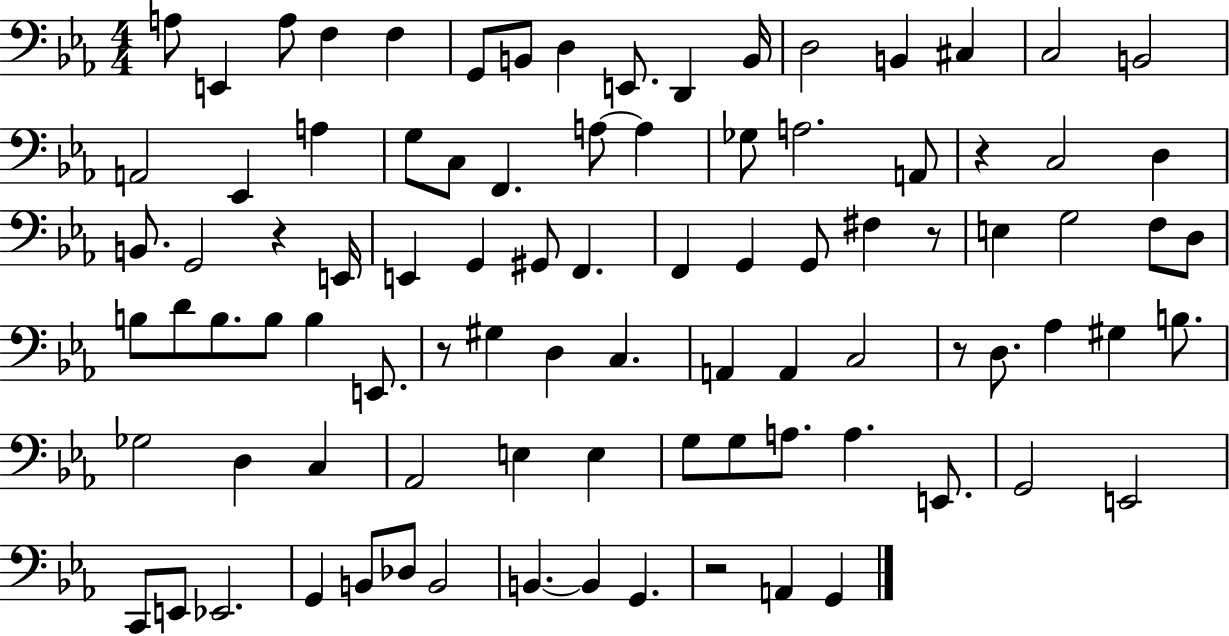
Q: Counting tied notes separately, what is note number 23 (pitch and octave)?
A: A3